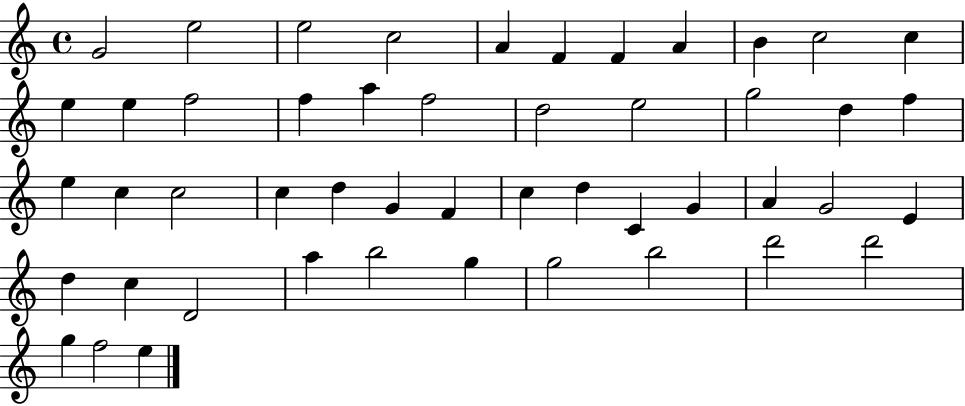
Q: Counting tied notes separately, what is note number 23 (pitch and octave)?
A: E5